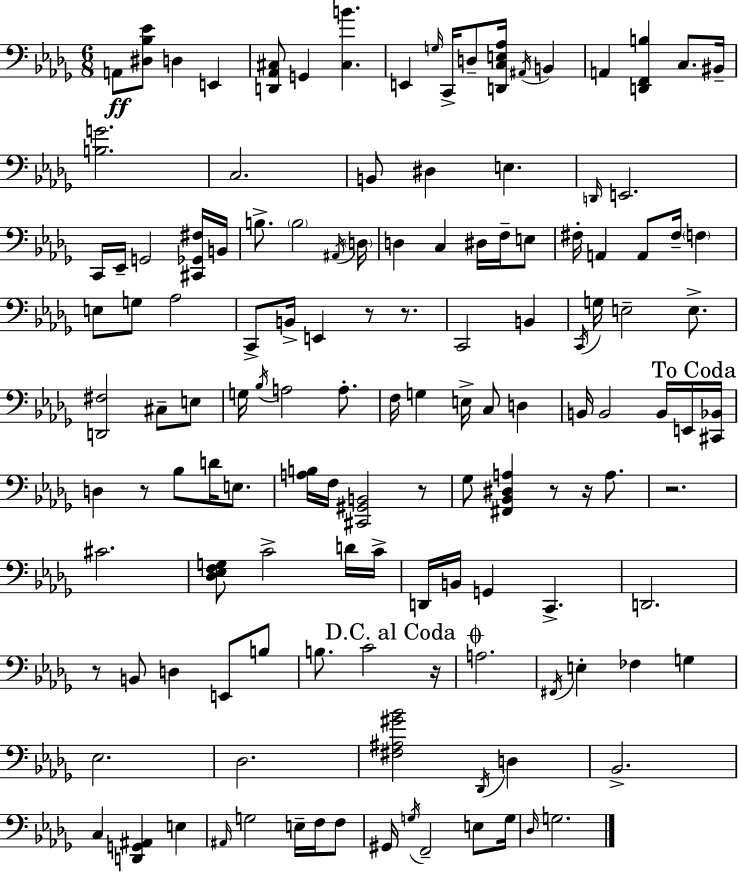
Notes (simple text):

A2/e [D#3,Bb3,Eb4]/e D3/q E2/q [D2,Ab2,C#3]/e G2/q [C#3,B4]/q. E2/q {G3/s} C2/s D3/e [D2,C3,E3,Ab3]/s {A#2/s} B2/q A2/q [D2,F2,B3]/q C3/e. B#2/s [B3,G4]/h. C3/h. B2/e D#3/q E3/q. {D2/s} E2/h. C2/s Eb2/s G2/h [C#2,Gb2,F#3]/s B2/s B3/e. B3/h {A#2/s} D3/s D3/q C3/q D#3/s F3/s E3/e F#3/s A2/q A2/e F#3/s F3/q E3/e G3/e Ab3/h C2/e B2/s E2/q R/e R/e. C2/h B2/q {C2/s} G3/s E3/h E3/e. [D2,F#3]/h C#3/e E3/e G3/s {Bb3/s} A3/h A3/e. F3/s G3/q E3/s C3/e D3/q B2/s B2/h B2/s E2/s [C#2,Bb2]/s D3/q R/e Bb3/e D4/s E3/e. [A3,B3]/s F3/s [C#2,G#2,B2]/h R/e Gb3/e [F#2,Bb2,D#3,A3]/q R/e R/s A3/e. R/h. C#4/h. [Db3,Eb3,F3,G3]/e C4/h D4/s C4/s D2/s B2/s G2/q C2/q. D2/h. R/e B2/e D3/q E2/e B3/e B3/e. C4/h R/s A3/h. {F#2/s} E3/q Fb3/q G3/q Eb3/h. Db3/h. [F#3,A#3,G#4,Bb4]/h {Db2/s} D3/q Bb2/h. C3/q [D2,G2,A#2]/q E3/q {A#2/s} G3/h E3/s F3/s F3/e G#2/s {G3/s} F2/h E3/e G3/s {Db3/s} G3/h.